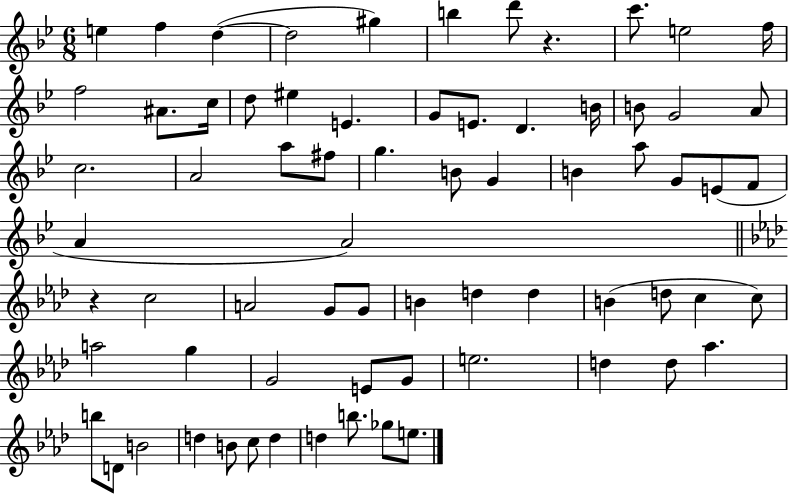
E5/q F5/q D5/q D5/h G#5/q B5/q D6/e R/q. C6/e. E5/h F5/s F5/h A#4/e. C5/s D5/e E#5/q E4/q. G4/e E4/e. D4/q. B4/s B4/e G4/h A4/e C5/h. A4/h A5/e F#5/e G5/q. B4/e G4/q B4/q A5/e G4/e E4/e F4/e A4/q A4/h R/q C5/h A4/h G4/e G4/e B4/q D5/q D5/q B4/q D5/e C5/q C5/e A5/h G5/q G4/h E4/e G4/e E5/h. D5/q D5/e Ab5/q. B5/e D4/e B4/h D5/q B4/e C5/e D5/q D5/q B5/e. Gb5/e E5/e.